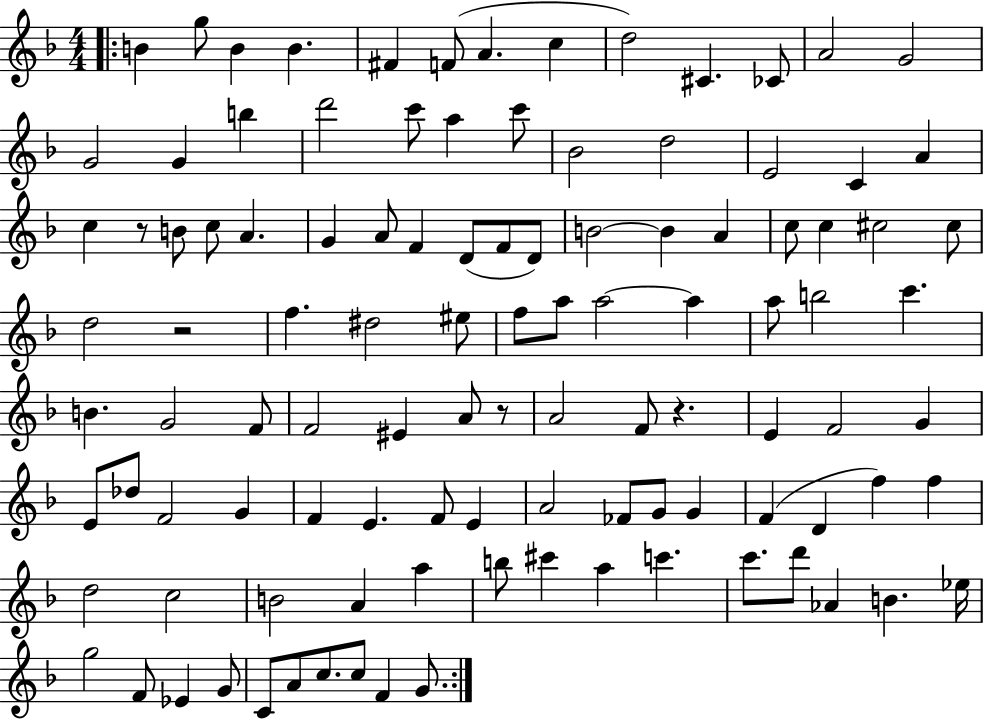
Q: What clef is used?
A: treble